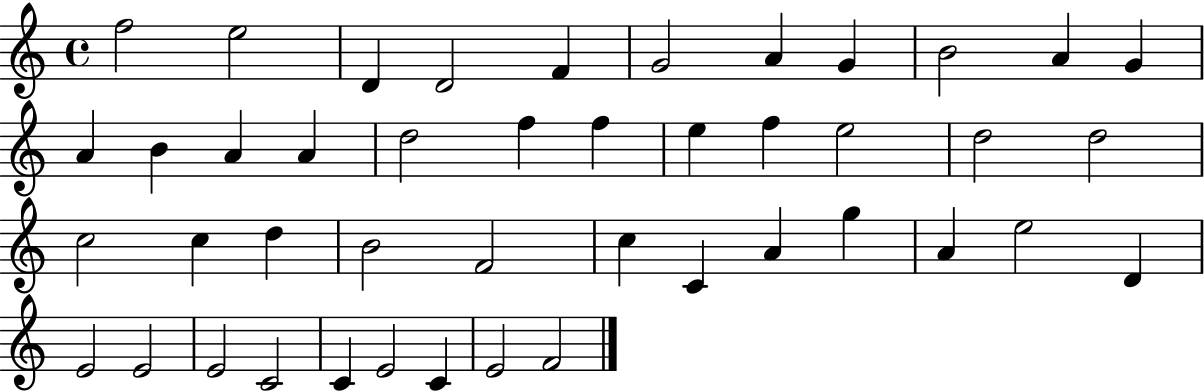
X:1
T:
M:C
L:1/8
K:C
f4 e4 | D2 D4 F2 | G4 A2 G2 | B4 A2 G2 |
A2 B2 A2 A2 | d4 f2 f2 | e2 f2 e4 | d4 d4 |
c4 c2 d2 | B4 F4 | c2 C2 A2 g2 | A2 e4 D2 |
E4 E4 | E4 C4 | C2 E4 C2 | E4 F4 |]